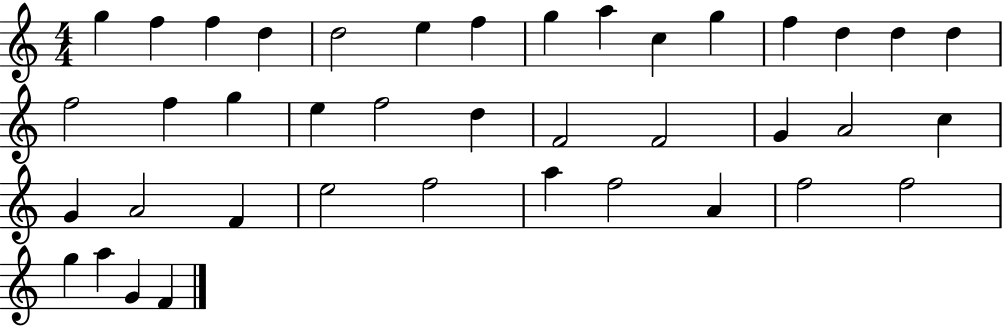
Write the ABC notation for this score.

X:1
T:
M:4/4
L:1/8
K:C
g2 f2 f2 d2 | d4 e2 f2 | g2 a2 c2 g2 | f2 d2 d2 d2 |
f4 f2 g2 | e2 f4 d2 | F4 F4 | G2 A4 c2 |
G2 A4 F2 | e4 f4 | a2 f4 A2 | f4 f4 |
g2 a2 G2 F2 |]